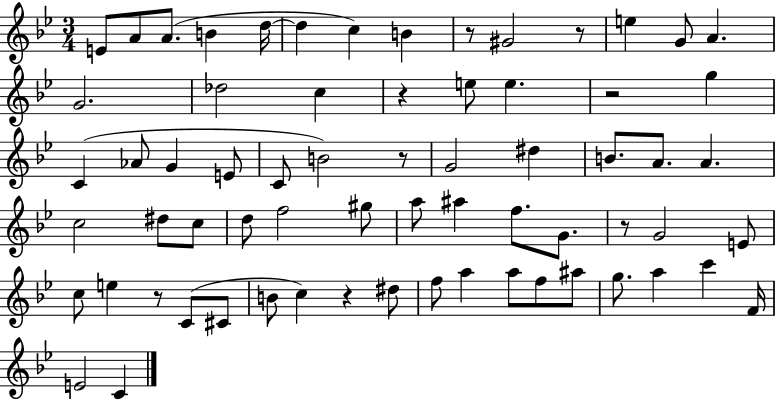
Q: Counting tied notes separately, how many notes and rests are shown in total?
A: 67